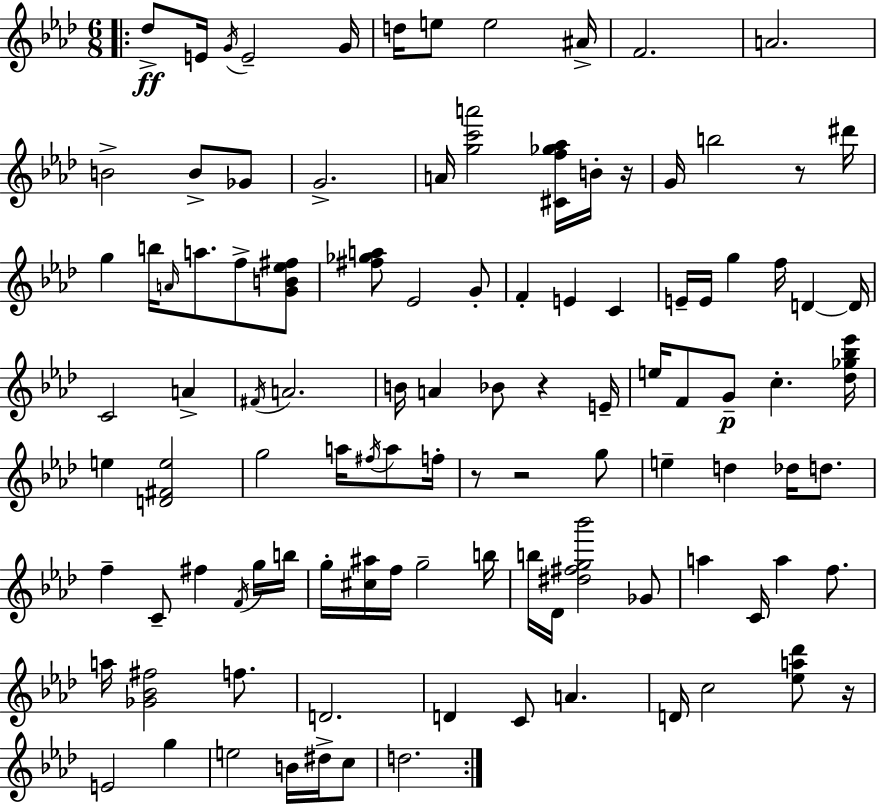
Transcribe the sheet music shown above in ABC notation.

X:1
T:
M:6/8
L:1/8
K:Ab
|: !ff!!accent!d =E/2 {/G/2} !tenuto!=E4 G/2 | =d/2 =e =e4 !accent!^A/2 | F6 | =A6 |
!accent!=B4 !accent!=B _G | !accent!G6 | =A/2 [gc'=a']4 [^Cf_g_a]/2 .=B/2 z/2 | G/2 =b4 z ^d'/2 |
g2 =b/2 {=A/2} =a3/2 !accent!f [G=Be^f] | [^f_g=a] E4 .=G | .F2 =E2 C2 | !tenuto!=E/2 =E/2 g2 f/2 =D2- =D/2 |
C4 !accent!=A2 | {/^F/2} =A6 | =B/2 =A2 _B z2 !tenuto!=E/2 | =e/2 F !p!!tenuto!G .c3 [d_gb_e']/2 |
=e2 [=D^F=e]4 | g4 =a/2 {/^f/2} =a .=f/2 | z z4 g | !tenuto!=e2 =d2 _d/2 =d3/2 |
!tenuto!f2 !tenuto!C ^f2 {/=F/2} g/2 =b/2 | .g/2 [^c^a]/2 f/2 !tenuto!g4 =b/2 | =b/2 D/2 [^d^fg_b']4 _G | =a2 C/2 =a2 f3/2 |
=a/2 [_GB^f]4 =f3/2 | =D6 | =D2 C =A3 | =D/2 c4 [e=a_d'] z/2 |
=E4 g2 | =e4 =B/2 !accent!^d/2 c | =d6 :|